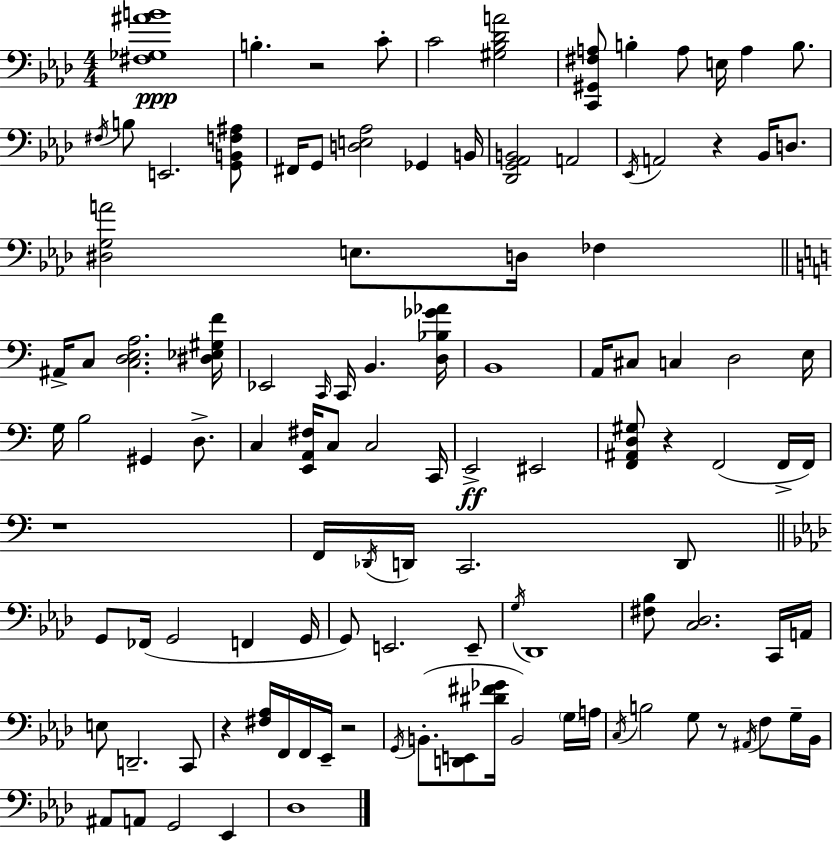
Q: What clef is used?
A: bass